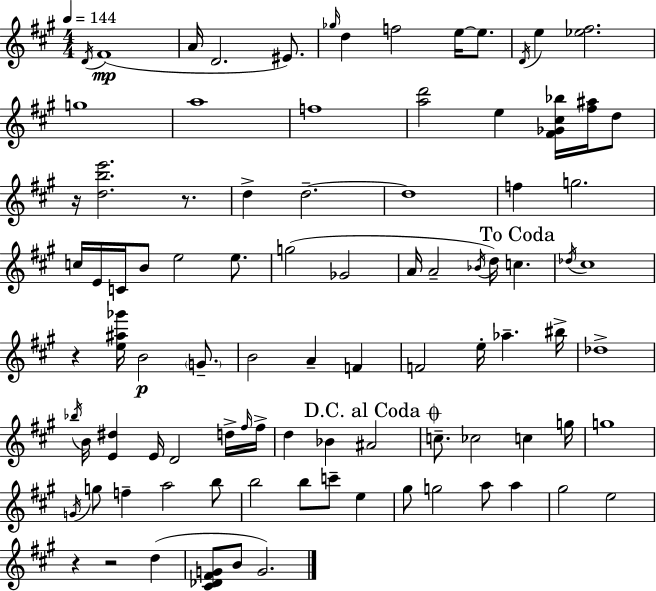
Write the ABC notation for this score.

X:1
T:
M:4/4
L:1/8
Q:1/4=144
K:A
{/D/2} (!mp!F8 | A/2 D6 ^E3/2) | {_g/2} d2 =f4 e/2- e3/2 | {/D/2} e2 [_ef]6 |
=g8 | a8 | =f8 | [ad']4 e2 [F_Gc_b]/2 [f^a]/2 d |
z/2 [dbe']6 z3/2 | !accent!d2 !tenuto!d6- | d8 | =f2 =g6 |
=c/2 E/2 =C/2 B e4 e3/2 | (=g4 _G4 | A/2 !tenuto!A4 {/_B/2} d/2) =c3 "^To Coda"| {/_d/2} c8 |
z2 [e^a_g']/2 !p!B4 !tenuto!=G3/2 | B4 !tenuto!A2 =F2 | =F4 .e/2 !tenuto!_a3 !accent!^b/2 | !accent!_d8 |
{/_b/2} =B/2 [E^d]2 E/2 =D4 !accent!=d/2 {f/2} !accent!f/2 | d2 _B2 ^A4 "^D.C. al Coda"| !coda!!tenuto!=c3/2 _c4 =c2 =g/2 | =g8 |
{/=G/2} =g !tenuto!=f2 a4 b | b4 b !tenuto!=c' e2 | g =g4 a a2 | g4 e4 |
z2 z4 (d2 | [C_DF=G] B =G6) |]